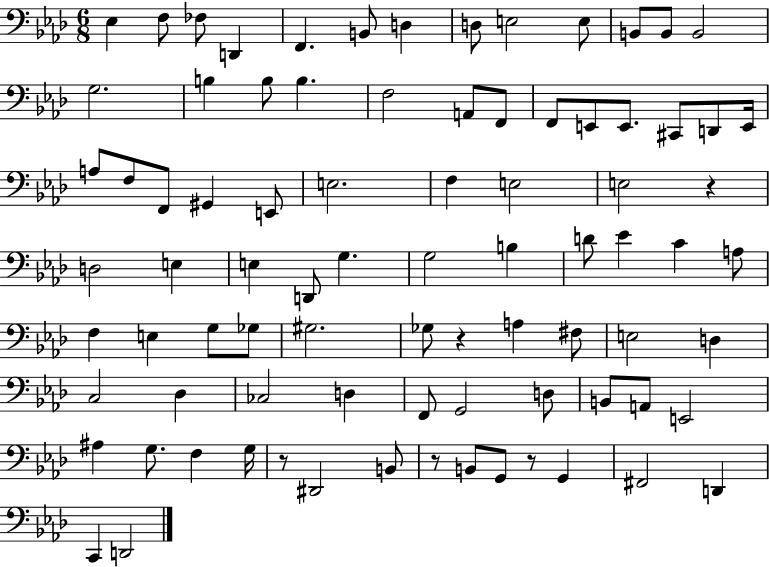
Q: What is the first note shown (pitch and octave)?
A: Eb3